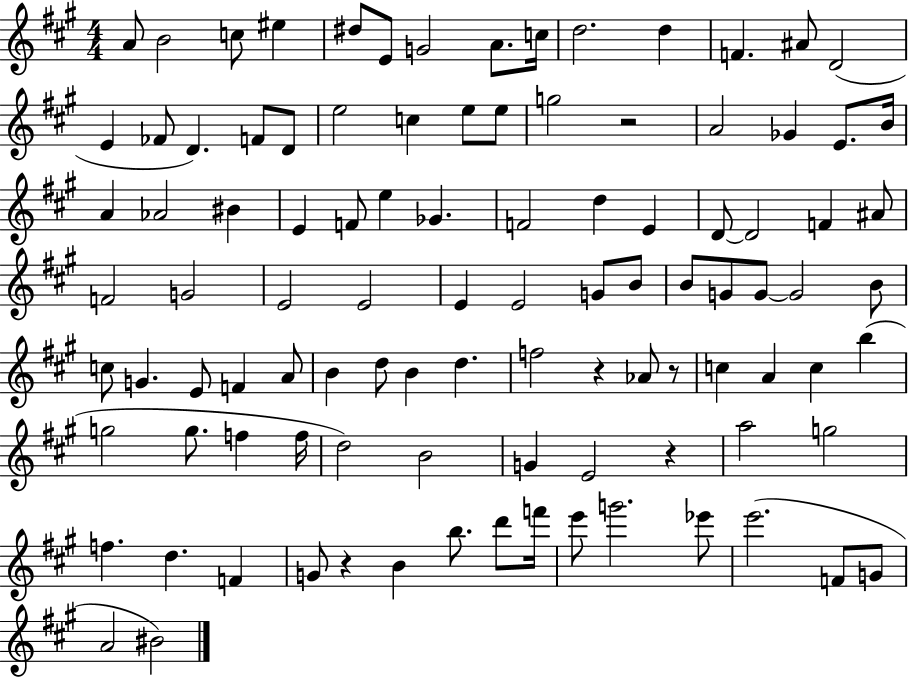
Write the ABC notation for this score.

X:1
T:
M:4/4
L:1/8
K:A
A B4 =c ^e2 | ^d E =G4 A3/2 =c/2 | d6 d2 | =F3 ^A (D4 |
E2 _F D3) =F D | e4 =c2 e e | =g4 z4 | A4 _G2 E3/2 B/2 |
A2 _A4 ^B2 | E2 =F e2 _G3 | =F4 d2 E2 | D- D4 =F2 ^A |
=F4 =G4 | E4 E4 | E2 E4 =G B | B =G =G- =G4 B |
=c =G3 E =F2 A | B2 d B2 d3 | =f4 z2 _A z | =c2 A2 =c2 (b2 |
=g4 =g3/2 =f2 =f/2 | d4) B4 | =G2 E4 z2 | a4 =g4 |
=f3 d3 =F2 | =G z2 B2 b3/2 d' =f'/2 | e' =g'6 _e' | (e'6 =F =G |
A4 ^B4) |]